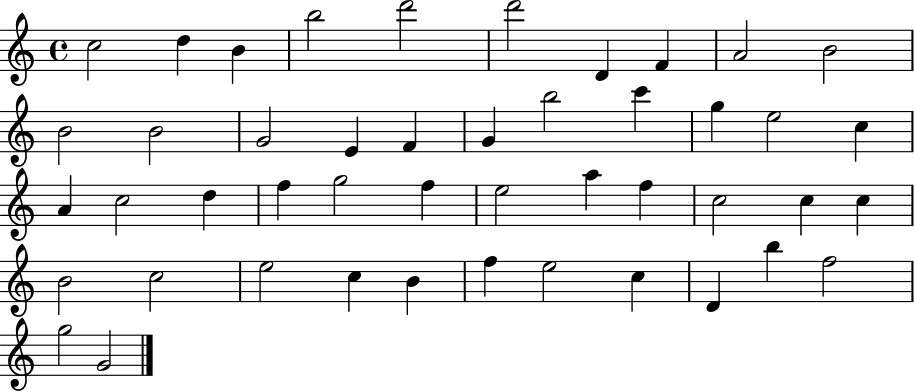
X:1
T:
M:C
L:1/8
K:C
c4 d2 B2 | b4 d'4 | d'4 D2 F2 | A4 B4 |
B4 B4 | G4 E2 F2 | G2 b4 c'2 | g2 e4 c2 |
A2 c4 d2 | f2 g4 f2 | e4 a2 f2 | c4 c2 c2 |
B4 c4 | e4 c2 B2 | f2 e4 c2 | D2 b2 f4 |
g4 G4 |]